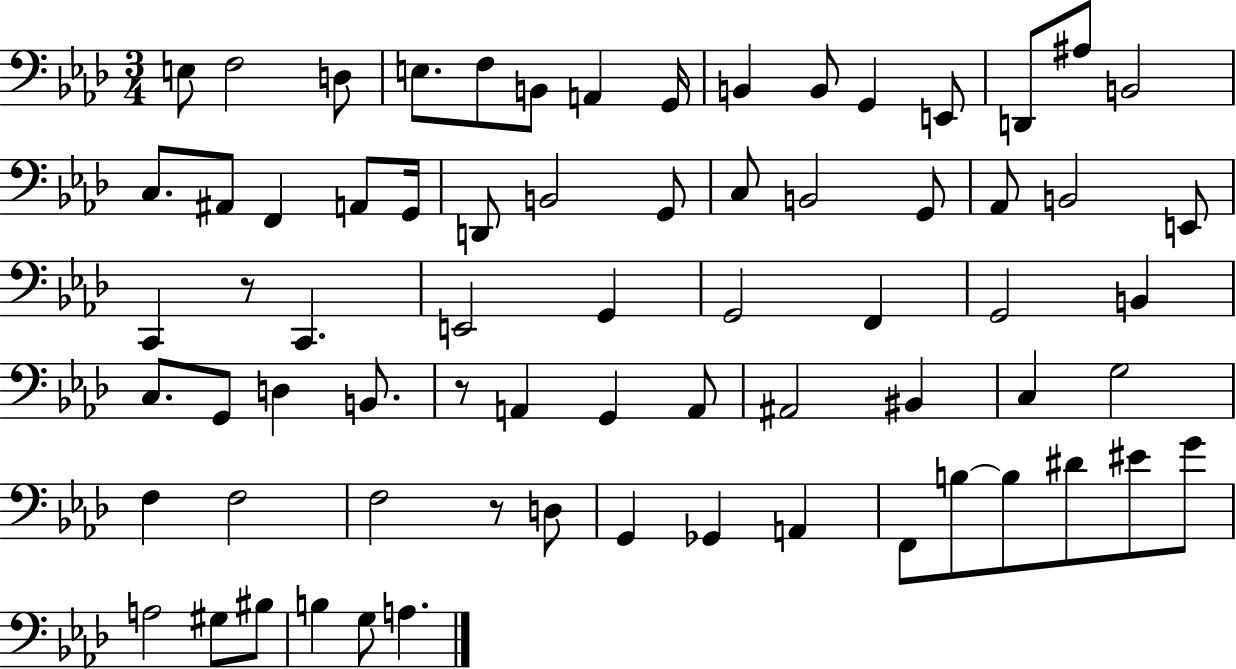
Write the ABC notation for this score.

X:1
T:
M:3/4
L:1/8
K:Ab clef=bass
=E, F,4 =D, | =E,3/2 F, =B,, =A,,2 G,,/2 | =B,,2 =B,, G,,2 =E,, | =D,, ^A, =B,,4 |
C,3/2 ^A,, F,,2 =A,, G,,/2 | =D,, =B,,4 G,, | C, =B,,4 G,, | A,, =B,,4 =E,, |
C,,2 z C,,3 | =E,,4 G,,2 | G,,4 F,,2 | G,,4 =B,,2 |
C,3/2 G,, =D,2 =B,,3/2 | z =A,,2 G,,2 =A,, | ^A,,4 ^B,,2 | C,2 G,4 |
F,2 F,4 | F,4 z =D, | G,,2 _G,,2 =A,,2 | F,, =B,- =B, ^D ^E G |
=A,4 ^G, ^B, | =B,2 G, =A,3 |]